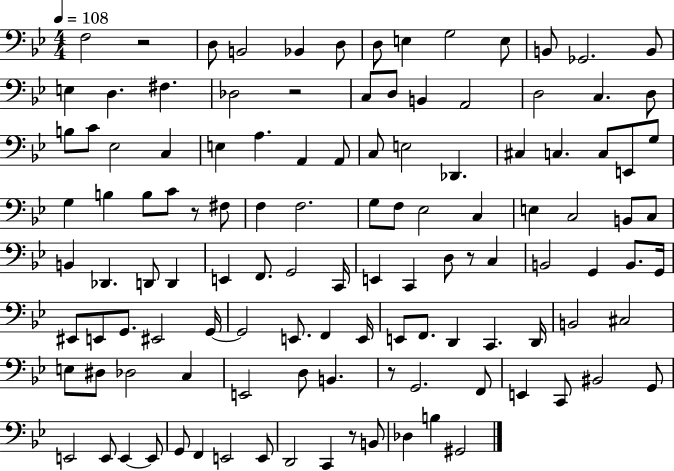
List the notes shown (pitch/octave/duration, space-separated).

F3/h R/h D3/e B2/h Bb2/q D3/e D3/e E3/q G3/h E3/e B2/e Gb2/h. B2/e E3/q D3/q. F#3/q. Db3/h R/h C3/e D3/e B2/q A2/h D3/h C3/q. D3/e B3/e C4/e Eb3/h C3/q E3/q A3/q. A2/q A2/e C3/e E3/h Db2/q. C#3/q C3/q. C3/e E2/e G3/e G3/q B3/q B3/e C4/e R/e F#3/e F3/q F3/h. G3/e F3/e Eb3/h C3/q E3/q C3/h B2/e C3/e B2/q Db2/q. D2/e D2/q E2/q F2/e. G2/h C2/s E2/q C2/q D3/e R/e C3/q B2/h G2/q B2/e. G2/s E#2/e E2/e G2/e. E#2/h G2/s G2/h E2/e. F2/q E2/s E2/e F2/e. D2/q C2/q. D2/s B2/h C#3/h E3/e D#3/e Db3/h C3/q E2/h D3/e B2/q. R/e G2/h. F2/e E2/q C2/e B#2/h G2/e E2/h E2/e E2/q E2/e G2/e F2/q E2/h E2/e D2/h C2/q R/e B2/e Db3/q B3/q G#2/h